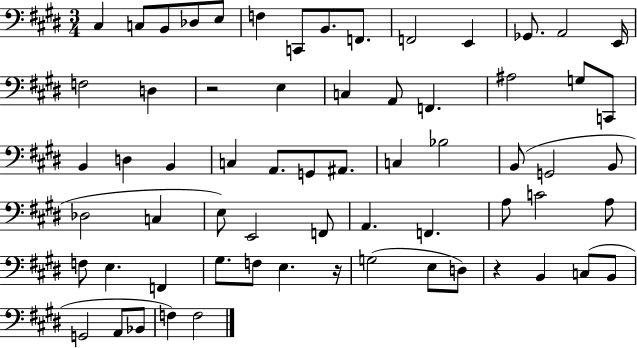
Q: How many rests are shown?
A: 3